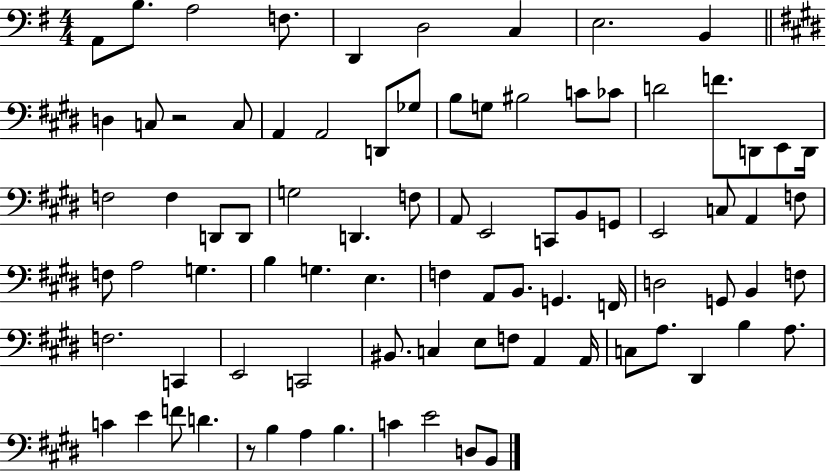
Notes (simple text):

A2/e B3/e. A3/h F3/e. D2/q D3/h C3/q E3/h. B2/q D3/q C3/e R/h C3/e A2/q A2/h D2/e Gb3/e B3/e G3/e B#3/h C4/e Cb4/e D4/h F4/e. D2/e E2/e D2/s F3/h F3/q D2/e D2/e G3/h D2/q. F3/e A2/e E2/h C2/e B2/e G2/e E2/h C3/e A2/q F3/e F3/e A3/h G3/q. B3/q G3/q. E3/q. F3/q A2/e B2/e. G2/q. F2/s D3/h G2/e B2/q F3/e F3/h. C2/q E2/h C2/h B#2/e. C3/q E3/e F3/e A2/q A2/s C3/e A3/e. D#2/q B3/q A3/e. C4/q E4/q F4/e D4/q. R/e B3/q A3/q B3/q. C4/q E4/h D3/e B2/e